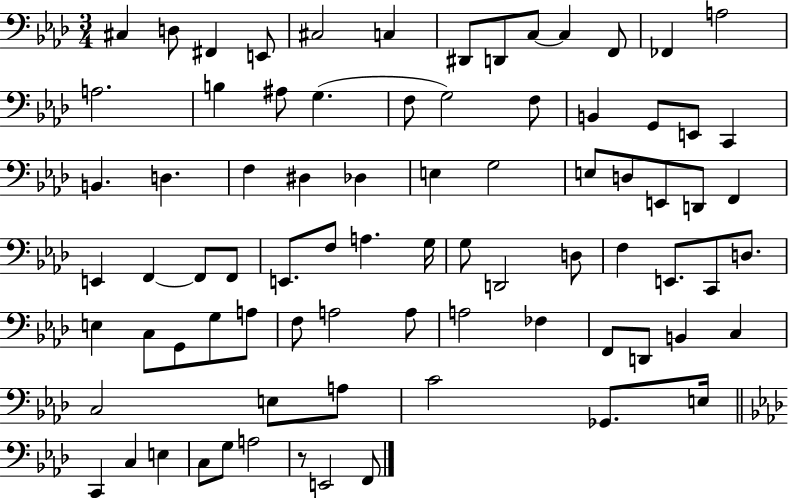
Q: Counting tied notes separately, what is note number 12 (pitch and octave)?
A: Fb2